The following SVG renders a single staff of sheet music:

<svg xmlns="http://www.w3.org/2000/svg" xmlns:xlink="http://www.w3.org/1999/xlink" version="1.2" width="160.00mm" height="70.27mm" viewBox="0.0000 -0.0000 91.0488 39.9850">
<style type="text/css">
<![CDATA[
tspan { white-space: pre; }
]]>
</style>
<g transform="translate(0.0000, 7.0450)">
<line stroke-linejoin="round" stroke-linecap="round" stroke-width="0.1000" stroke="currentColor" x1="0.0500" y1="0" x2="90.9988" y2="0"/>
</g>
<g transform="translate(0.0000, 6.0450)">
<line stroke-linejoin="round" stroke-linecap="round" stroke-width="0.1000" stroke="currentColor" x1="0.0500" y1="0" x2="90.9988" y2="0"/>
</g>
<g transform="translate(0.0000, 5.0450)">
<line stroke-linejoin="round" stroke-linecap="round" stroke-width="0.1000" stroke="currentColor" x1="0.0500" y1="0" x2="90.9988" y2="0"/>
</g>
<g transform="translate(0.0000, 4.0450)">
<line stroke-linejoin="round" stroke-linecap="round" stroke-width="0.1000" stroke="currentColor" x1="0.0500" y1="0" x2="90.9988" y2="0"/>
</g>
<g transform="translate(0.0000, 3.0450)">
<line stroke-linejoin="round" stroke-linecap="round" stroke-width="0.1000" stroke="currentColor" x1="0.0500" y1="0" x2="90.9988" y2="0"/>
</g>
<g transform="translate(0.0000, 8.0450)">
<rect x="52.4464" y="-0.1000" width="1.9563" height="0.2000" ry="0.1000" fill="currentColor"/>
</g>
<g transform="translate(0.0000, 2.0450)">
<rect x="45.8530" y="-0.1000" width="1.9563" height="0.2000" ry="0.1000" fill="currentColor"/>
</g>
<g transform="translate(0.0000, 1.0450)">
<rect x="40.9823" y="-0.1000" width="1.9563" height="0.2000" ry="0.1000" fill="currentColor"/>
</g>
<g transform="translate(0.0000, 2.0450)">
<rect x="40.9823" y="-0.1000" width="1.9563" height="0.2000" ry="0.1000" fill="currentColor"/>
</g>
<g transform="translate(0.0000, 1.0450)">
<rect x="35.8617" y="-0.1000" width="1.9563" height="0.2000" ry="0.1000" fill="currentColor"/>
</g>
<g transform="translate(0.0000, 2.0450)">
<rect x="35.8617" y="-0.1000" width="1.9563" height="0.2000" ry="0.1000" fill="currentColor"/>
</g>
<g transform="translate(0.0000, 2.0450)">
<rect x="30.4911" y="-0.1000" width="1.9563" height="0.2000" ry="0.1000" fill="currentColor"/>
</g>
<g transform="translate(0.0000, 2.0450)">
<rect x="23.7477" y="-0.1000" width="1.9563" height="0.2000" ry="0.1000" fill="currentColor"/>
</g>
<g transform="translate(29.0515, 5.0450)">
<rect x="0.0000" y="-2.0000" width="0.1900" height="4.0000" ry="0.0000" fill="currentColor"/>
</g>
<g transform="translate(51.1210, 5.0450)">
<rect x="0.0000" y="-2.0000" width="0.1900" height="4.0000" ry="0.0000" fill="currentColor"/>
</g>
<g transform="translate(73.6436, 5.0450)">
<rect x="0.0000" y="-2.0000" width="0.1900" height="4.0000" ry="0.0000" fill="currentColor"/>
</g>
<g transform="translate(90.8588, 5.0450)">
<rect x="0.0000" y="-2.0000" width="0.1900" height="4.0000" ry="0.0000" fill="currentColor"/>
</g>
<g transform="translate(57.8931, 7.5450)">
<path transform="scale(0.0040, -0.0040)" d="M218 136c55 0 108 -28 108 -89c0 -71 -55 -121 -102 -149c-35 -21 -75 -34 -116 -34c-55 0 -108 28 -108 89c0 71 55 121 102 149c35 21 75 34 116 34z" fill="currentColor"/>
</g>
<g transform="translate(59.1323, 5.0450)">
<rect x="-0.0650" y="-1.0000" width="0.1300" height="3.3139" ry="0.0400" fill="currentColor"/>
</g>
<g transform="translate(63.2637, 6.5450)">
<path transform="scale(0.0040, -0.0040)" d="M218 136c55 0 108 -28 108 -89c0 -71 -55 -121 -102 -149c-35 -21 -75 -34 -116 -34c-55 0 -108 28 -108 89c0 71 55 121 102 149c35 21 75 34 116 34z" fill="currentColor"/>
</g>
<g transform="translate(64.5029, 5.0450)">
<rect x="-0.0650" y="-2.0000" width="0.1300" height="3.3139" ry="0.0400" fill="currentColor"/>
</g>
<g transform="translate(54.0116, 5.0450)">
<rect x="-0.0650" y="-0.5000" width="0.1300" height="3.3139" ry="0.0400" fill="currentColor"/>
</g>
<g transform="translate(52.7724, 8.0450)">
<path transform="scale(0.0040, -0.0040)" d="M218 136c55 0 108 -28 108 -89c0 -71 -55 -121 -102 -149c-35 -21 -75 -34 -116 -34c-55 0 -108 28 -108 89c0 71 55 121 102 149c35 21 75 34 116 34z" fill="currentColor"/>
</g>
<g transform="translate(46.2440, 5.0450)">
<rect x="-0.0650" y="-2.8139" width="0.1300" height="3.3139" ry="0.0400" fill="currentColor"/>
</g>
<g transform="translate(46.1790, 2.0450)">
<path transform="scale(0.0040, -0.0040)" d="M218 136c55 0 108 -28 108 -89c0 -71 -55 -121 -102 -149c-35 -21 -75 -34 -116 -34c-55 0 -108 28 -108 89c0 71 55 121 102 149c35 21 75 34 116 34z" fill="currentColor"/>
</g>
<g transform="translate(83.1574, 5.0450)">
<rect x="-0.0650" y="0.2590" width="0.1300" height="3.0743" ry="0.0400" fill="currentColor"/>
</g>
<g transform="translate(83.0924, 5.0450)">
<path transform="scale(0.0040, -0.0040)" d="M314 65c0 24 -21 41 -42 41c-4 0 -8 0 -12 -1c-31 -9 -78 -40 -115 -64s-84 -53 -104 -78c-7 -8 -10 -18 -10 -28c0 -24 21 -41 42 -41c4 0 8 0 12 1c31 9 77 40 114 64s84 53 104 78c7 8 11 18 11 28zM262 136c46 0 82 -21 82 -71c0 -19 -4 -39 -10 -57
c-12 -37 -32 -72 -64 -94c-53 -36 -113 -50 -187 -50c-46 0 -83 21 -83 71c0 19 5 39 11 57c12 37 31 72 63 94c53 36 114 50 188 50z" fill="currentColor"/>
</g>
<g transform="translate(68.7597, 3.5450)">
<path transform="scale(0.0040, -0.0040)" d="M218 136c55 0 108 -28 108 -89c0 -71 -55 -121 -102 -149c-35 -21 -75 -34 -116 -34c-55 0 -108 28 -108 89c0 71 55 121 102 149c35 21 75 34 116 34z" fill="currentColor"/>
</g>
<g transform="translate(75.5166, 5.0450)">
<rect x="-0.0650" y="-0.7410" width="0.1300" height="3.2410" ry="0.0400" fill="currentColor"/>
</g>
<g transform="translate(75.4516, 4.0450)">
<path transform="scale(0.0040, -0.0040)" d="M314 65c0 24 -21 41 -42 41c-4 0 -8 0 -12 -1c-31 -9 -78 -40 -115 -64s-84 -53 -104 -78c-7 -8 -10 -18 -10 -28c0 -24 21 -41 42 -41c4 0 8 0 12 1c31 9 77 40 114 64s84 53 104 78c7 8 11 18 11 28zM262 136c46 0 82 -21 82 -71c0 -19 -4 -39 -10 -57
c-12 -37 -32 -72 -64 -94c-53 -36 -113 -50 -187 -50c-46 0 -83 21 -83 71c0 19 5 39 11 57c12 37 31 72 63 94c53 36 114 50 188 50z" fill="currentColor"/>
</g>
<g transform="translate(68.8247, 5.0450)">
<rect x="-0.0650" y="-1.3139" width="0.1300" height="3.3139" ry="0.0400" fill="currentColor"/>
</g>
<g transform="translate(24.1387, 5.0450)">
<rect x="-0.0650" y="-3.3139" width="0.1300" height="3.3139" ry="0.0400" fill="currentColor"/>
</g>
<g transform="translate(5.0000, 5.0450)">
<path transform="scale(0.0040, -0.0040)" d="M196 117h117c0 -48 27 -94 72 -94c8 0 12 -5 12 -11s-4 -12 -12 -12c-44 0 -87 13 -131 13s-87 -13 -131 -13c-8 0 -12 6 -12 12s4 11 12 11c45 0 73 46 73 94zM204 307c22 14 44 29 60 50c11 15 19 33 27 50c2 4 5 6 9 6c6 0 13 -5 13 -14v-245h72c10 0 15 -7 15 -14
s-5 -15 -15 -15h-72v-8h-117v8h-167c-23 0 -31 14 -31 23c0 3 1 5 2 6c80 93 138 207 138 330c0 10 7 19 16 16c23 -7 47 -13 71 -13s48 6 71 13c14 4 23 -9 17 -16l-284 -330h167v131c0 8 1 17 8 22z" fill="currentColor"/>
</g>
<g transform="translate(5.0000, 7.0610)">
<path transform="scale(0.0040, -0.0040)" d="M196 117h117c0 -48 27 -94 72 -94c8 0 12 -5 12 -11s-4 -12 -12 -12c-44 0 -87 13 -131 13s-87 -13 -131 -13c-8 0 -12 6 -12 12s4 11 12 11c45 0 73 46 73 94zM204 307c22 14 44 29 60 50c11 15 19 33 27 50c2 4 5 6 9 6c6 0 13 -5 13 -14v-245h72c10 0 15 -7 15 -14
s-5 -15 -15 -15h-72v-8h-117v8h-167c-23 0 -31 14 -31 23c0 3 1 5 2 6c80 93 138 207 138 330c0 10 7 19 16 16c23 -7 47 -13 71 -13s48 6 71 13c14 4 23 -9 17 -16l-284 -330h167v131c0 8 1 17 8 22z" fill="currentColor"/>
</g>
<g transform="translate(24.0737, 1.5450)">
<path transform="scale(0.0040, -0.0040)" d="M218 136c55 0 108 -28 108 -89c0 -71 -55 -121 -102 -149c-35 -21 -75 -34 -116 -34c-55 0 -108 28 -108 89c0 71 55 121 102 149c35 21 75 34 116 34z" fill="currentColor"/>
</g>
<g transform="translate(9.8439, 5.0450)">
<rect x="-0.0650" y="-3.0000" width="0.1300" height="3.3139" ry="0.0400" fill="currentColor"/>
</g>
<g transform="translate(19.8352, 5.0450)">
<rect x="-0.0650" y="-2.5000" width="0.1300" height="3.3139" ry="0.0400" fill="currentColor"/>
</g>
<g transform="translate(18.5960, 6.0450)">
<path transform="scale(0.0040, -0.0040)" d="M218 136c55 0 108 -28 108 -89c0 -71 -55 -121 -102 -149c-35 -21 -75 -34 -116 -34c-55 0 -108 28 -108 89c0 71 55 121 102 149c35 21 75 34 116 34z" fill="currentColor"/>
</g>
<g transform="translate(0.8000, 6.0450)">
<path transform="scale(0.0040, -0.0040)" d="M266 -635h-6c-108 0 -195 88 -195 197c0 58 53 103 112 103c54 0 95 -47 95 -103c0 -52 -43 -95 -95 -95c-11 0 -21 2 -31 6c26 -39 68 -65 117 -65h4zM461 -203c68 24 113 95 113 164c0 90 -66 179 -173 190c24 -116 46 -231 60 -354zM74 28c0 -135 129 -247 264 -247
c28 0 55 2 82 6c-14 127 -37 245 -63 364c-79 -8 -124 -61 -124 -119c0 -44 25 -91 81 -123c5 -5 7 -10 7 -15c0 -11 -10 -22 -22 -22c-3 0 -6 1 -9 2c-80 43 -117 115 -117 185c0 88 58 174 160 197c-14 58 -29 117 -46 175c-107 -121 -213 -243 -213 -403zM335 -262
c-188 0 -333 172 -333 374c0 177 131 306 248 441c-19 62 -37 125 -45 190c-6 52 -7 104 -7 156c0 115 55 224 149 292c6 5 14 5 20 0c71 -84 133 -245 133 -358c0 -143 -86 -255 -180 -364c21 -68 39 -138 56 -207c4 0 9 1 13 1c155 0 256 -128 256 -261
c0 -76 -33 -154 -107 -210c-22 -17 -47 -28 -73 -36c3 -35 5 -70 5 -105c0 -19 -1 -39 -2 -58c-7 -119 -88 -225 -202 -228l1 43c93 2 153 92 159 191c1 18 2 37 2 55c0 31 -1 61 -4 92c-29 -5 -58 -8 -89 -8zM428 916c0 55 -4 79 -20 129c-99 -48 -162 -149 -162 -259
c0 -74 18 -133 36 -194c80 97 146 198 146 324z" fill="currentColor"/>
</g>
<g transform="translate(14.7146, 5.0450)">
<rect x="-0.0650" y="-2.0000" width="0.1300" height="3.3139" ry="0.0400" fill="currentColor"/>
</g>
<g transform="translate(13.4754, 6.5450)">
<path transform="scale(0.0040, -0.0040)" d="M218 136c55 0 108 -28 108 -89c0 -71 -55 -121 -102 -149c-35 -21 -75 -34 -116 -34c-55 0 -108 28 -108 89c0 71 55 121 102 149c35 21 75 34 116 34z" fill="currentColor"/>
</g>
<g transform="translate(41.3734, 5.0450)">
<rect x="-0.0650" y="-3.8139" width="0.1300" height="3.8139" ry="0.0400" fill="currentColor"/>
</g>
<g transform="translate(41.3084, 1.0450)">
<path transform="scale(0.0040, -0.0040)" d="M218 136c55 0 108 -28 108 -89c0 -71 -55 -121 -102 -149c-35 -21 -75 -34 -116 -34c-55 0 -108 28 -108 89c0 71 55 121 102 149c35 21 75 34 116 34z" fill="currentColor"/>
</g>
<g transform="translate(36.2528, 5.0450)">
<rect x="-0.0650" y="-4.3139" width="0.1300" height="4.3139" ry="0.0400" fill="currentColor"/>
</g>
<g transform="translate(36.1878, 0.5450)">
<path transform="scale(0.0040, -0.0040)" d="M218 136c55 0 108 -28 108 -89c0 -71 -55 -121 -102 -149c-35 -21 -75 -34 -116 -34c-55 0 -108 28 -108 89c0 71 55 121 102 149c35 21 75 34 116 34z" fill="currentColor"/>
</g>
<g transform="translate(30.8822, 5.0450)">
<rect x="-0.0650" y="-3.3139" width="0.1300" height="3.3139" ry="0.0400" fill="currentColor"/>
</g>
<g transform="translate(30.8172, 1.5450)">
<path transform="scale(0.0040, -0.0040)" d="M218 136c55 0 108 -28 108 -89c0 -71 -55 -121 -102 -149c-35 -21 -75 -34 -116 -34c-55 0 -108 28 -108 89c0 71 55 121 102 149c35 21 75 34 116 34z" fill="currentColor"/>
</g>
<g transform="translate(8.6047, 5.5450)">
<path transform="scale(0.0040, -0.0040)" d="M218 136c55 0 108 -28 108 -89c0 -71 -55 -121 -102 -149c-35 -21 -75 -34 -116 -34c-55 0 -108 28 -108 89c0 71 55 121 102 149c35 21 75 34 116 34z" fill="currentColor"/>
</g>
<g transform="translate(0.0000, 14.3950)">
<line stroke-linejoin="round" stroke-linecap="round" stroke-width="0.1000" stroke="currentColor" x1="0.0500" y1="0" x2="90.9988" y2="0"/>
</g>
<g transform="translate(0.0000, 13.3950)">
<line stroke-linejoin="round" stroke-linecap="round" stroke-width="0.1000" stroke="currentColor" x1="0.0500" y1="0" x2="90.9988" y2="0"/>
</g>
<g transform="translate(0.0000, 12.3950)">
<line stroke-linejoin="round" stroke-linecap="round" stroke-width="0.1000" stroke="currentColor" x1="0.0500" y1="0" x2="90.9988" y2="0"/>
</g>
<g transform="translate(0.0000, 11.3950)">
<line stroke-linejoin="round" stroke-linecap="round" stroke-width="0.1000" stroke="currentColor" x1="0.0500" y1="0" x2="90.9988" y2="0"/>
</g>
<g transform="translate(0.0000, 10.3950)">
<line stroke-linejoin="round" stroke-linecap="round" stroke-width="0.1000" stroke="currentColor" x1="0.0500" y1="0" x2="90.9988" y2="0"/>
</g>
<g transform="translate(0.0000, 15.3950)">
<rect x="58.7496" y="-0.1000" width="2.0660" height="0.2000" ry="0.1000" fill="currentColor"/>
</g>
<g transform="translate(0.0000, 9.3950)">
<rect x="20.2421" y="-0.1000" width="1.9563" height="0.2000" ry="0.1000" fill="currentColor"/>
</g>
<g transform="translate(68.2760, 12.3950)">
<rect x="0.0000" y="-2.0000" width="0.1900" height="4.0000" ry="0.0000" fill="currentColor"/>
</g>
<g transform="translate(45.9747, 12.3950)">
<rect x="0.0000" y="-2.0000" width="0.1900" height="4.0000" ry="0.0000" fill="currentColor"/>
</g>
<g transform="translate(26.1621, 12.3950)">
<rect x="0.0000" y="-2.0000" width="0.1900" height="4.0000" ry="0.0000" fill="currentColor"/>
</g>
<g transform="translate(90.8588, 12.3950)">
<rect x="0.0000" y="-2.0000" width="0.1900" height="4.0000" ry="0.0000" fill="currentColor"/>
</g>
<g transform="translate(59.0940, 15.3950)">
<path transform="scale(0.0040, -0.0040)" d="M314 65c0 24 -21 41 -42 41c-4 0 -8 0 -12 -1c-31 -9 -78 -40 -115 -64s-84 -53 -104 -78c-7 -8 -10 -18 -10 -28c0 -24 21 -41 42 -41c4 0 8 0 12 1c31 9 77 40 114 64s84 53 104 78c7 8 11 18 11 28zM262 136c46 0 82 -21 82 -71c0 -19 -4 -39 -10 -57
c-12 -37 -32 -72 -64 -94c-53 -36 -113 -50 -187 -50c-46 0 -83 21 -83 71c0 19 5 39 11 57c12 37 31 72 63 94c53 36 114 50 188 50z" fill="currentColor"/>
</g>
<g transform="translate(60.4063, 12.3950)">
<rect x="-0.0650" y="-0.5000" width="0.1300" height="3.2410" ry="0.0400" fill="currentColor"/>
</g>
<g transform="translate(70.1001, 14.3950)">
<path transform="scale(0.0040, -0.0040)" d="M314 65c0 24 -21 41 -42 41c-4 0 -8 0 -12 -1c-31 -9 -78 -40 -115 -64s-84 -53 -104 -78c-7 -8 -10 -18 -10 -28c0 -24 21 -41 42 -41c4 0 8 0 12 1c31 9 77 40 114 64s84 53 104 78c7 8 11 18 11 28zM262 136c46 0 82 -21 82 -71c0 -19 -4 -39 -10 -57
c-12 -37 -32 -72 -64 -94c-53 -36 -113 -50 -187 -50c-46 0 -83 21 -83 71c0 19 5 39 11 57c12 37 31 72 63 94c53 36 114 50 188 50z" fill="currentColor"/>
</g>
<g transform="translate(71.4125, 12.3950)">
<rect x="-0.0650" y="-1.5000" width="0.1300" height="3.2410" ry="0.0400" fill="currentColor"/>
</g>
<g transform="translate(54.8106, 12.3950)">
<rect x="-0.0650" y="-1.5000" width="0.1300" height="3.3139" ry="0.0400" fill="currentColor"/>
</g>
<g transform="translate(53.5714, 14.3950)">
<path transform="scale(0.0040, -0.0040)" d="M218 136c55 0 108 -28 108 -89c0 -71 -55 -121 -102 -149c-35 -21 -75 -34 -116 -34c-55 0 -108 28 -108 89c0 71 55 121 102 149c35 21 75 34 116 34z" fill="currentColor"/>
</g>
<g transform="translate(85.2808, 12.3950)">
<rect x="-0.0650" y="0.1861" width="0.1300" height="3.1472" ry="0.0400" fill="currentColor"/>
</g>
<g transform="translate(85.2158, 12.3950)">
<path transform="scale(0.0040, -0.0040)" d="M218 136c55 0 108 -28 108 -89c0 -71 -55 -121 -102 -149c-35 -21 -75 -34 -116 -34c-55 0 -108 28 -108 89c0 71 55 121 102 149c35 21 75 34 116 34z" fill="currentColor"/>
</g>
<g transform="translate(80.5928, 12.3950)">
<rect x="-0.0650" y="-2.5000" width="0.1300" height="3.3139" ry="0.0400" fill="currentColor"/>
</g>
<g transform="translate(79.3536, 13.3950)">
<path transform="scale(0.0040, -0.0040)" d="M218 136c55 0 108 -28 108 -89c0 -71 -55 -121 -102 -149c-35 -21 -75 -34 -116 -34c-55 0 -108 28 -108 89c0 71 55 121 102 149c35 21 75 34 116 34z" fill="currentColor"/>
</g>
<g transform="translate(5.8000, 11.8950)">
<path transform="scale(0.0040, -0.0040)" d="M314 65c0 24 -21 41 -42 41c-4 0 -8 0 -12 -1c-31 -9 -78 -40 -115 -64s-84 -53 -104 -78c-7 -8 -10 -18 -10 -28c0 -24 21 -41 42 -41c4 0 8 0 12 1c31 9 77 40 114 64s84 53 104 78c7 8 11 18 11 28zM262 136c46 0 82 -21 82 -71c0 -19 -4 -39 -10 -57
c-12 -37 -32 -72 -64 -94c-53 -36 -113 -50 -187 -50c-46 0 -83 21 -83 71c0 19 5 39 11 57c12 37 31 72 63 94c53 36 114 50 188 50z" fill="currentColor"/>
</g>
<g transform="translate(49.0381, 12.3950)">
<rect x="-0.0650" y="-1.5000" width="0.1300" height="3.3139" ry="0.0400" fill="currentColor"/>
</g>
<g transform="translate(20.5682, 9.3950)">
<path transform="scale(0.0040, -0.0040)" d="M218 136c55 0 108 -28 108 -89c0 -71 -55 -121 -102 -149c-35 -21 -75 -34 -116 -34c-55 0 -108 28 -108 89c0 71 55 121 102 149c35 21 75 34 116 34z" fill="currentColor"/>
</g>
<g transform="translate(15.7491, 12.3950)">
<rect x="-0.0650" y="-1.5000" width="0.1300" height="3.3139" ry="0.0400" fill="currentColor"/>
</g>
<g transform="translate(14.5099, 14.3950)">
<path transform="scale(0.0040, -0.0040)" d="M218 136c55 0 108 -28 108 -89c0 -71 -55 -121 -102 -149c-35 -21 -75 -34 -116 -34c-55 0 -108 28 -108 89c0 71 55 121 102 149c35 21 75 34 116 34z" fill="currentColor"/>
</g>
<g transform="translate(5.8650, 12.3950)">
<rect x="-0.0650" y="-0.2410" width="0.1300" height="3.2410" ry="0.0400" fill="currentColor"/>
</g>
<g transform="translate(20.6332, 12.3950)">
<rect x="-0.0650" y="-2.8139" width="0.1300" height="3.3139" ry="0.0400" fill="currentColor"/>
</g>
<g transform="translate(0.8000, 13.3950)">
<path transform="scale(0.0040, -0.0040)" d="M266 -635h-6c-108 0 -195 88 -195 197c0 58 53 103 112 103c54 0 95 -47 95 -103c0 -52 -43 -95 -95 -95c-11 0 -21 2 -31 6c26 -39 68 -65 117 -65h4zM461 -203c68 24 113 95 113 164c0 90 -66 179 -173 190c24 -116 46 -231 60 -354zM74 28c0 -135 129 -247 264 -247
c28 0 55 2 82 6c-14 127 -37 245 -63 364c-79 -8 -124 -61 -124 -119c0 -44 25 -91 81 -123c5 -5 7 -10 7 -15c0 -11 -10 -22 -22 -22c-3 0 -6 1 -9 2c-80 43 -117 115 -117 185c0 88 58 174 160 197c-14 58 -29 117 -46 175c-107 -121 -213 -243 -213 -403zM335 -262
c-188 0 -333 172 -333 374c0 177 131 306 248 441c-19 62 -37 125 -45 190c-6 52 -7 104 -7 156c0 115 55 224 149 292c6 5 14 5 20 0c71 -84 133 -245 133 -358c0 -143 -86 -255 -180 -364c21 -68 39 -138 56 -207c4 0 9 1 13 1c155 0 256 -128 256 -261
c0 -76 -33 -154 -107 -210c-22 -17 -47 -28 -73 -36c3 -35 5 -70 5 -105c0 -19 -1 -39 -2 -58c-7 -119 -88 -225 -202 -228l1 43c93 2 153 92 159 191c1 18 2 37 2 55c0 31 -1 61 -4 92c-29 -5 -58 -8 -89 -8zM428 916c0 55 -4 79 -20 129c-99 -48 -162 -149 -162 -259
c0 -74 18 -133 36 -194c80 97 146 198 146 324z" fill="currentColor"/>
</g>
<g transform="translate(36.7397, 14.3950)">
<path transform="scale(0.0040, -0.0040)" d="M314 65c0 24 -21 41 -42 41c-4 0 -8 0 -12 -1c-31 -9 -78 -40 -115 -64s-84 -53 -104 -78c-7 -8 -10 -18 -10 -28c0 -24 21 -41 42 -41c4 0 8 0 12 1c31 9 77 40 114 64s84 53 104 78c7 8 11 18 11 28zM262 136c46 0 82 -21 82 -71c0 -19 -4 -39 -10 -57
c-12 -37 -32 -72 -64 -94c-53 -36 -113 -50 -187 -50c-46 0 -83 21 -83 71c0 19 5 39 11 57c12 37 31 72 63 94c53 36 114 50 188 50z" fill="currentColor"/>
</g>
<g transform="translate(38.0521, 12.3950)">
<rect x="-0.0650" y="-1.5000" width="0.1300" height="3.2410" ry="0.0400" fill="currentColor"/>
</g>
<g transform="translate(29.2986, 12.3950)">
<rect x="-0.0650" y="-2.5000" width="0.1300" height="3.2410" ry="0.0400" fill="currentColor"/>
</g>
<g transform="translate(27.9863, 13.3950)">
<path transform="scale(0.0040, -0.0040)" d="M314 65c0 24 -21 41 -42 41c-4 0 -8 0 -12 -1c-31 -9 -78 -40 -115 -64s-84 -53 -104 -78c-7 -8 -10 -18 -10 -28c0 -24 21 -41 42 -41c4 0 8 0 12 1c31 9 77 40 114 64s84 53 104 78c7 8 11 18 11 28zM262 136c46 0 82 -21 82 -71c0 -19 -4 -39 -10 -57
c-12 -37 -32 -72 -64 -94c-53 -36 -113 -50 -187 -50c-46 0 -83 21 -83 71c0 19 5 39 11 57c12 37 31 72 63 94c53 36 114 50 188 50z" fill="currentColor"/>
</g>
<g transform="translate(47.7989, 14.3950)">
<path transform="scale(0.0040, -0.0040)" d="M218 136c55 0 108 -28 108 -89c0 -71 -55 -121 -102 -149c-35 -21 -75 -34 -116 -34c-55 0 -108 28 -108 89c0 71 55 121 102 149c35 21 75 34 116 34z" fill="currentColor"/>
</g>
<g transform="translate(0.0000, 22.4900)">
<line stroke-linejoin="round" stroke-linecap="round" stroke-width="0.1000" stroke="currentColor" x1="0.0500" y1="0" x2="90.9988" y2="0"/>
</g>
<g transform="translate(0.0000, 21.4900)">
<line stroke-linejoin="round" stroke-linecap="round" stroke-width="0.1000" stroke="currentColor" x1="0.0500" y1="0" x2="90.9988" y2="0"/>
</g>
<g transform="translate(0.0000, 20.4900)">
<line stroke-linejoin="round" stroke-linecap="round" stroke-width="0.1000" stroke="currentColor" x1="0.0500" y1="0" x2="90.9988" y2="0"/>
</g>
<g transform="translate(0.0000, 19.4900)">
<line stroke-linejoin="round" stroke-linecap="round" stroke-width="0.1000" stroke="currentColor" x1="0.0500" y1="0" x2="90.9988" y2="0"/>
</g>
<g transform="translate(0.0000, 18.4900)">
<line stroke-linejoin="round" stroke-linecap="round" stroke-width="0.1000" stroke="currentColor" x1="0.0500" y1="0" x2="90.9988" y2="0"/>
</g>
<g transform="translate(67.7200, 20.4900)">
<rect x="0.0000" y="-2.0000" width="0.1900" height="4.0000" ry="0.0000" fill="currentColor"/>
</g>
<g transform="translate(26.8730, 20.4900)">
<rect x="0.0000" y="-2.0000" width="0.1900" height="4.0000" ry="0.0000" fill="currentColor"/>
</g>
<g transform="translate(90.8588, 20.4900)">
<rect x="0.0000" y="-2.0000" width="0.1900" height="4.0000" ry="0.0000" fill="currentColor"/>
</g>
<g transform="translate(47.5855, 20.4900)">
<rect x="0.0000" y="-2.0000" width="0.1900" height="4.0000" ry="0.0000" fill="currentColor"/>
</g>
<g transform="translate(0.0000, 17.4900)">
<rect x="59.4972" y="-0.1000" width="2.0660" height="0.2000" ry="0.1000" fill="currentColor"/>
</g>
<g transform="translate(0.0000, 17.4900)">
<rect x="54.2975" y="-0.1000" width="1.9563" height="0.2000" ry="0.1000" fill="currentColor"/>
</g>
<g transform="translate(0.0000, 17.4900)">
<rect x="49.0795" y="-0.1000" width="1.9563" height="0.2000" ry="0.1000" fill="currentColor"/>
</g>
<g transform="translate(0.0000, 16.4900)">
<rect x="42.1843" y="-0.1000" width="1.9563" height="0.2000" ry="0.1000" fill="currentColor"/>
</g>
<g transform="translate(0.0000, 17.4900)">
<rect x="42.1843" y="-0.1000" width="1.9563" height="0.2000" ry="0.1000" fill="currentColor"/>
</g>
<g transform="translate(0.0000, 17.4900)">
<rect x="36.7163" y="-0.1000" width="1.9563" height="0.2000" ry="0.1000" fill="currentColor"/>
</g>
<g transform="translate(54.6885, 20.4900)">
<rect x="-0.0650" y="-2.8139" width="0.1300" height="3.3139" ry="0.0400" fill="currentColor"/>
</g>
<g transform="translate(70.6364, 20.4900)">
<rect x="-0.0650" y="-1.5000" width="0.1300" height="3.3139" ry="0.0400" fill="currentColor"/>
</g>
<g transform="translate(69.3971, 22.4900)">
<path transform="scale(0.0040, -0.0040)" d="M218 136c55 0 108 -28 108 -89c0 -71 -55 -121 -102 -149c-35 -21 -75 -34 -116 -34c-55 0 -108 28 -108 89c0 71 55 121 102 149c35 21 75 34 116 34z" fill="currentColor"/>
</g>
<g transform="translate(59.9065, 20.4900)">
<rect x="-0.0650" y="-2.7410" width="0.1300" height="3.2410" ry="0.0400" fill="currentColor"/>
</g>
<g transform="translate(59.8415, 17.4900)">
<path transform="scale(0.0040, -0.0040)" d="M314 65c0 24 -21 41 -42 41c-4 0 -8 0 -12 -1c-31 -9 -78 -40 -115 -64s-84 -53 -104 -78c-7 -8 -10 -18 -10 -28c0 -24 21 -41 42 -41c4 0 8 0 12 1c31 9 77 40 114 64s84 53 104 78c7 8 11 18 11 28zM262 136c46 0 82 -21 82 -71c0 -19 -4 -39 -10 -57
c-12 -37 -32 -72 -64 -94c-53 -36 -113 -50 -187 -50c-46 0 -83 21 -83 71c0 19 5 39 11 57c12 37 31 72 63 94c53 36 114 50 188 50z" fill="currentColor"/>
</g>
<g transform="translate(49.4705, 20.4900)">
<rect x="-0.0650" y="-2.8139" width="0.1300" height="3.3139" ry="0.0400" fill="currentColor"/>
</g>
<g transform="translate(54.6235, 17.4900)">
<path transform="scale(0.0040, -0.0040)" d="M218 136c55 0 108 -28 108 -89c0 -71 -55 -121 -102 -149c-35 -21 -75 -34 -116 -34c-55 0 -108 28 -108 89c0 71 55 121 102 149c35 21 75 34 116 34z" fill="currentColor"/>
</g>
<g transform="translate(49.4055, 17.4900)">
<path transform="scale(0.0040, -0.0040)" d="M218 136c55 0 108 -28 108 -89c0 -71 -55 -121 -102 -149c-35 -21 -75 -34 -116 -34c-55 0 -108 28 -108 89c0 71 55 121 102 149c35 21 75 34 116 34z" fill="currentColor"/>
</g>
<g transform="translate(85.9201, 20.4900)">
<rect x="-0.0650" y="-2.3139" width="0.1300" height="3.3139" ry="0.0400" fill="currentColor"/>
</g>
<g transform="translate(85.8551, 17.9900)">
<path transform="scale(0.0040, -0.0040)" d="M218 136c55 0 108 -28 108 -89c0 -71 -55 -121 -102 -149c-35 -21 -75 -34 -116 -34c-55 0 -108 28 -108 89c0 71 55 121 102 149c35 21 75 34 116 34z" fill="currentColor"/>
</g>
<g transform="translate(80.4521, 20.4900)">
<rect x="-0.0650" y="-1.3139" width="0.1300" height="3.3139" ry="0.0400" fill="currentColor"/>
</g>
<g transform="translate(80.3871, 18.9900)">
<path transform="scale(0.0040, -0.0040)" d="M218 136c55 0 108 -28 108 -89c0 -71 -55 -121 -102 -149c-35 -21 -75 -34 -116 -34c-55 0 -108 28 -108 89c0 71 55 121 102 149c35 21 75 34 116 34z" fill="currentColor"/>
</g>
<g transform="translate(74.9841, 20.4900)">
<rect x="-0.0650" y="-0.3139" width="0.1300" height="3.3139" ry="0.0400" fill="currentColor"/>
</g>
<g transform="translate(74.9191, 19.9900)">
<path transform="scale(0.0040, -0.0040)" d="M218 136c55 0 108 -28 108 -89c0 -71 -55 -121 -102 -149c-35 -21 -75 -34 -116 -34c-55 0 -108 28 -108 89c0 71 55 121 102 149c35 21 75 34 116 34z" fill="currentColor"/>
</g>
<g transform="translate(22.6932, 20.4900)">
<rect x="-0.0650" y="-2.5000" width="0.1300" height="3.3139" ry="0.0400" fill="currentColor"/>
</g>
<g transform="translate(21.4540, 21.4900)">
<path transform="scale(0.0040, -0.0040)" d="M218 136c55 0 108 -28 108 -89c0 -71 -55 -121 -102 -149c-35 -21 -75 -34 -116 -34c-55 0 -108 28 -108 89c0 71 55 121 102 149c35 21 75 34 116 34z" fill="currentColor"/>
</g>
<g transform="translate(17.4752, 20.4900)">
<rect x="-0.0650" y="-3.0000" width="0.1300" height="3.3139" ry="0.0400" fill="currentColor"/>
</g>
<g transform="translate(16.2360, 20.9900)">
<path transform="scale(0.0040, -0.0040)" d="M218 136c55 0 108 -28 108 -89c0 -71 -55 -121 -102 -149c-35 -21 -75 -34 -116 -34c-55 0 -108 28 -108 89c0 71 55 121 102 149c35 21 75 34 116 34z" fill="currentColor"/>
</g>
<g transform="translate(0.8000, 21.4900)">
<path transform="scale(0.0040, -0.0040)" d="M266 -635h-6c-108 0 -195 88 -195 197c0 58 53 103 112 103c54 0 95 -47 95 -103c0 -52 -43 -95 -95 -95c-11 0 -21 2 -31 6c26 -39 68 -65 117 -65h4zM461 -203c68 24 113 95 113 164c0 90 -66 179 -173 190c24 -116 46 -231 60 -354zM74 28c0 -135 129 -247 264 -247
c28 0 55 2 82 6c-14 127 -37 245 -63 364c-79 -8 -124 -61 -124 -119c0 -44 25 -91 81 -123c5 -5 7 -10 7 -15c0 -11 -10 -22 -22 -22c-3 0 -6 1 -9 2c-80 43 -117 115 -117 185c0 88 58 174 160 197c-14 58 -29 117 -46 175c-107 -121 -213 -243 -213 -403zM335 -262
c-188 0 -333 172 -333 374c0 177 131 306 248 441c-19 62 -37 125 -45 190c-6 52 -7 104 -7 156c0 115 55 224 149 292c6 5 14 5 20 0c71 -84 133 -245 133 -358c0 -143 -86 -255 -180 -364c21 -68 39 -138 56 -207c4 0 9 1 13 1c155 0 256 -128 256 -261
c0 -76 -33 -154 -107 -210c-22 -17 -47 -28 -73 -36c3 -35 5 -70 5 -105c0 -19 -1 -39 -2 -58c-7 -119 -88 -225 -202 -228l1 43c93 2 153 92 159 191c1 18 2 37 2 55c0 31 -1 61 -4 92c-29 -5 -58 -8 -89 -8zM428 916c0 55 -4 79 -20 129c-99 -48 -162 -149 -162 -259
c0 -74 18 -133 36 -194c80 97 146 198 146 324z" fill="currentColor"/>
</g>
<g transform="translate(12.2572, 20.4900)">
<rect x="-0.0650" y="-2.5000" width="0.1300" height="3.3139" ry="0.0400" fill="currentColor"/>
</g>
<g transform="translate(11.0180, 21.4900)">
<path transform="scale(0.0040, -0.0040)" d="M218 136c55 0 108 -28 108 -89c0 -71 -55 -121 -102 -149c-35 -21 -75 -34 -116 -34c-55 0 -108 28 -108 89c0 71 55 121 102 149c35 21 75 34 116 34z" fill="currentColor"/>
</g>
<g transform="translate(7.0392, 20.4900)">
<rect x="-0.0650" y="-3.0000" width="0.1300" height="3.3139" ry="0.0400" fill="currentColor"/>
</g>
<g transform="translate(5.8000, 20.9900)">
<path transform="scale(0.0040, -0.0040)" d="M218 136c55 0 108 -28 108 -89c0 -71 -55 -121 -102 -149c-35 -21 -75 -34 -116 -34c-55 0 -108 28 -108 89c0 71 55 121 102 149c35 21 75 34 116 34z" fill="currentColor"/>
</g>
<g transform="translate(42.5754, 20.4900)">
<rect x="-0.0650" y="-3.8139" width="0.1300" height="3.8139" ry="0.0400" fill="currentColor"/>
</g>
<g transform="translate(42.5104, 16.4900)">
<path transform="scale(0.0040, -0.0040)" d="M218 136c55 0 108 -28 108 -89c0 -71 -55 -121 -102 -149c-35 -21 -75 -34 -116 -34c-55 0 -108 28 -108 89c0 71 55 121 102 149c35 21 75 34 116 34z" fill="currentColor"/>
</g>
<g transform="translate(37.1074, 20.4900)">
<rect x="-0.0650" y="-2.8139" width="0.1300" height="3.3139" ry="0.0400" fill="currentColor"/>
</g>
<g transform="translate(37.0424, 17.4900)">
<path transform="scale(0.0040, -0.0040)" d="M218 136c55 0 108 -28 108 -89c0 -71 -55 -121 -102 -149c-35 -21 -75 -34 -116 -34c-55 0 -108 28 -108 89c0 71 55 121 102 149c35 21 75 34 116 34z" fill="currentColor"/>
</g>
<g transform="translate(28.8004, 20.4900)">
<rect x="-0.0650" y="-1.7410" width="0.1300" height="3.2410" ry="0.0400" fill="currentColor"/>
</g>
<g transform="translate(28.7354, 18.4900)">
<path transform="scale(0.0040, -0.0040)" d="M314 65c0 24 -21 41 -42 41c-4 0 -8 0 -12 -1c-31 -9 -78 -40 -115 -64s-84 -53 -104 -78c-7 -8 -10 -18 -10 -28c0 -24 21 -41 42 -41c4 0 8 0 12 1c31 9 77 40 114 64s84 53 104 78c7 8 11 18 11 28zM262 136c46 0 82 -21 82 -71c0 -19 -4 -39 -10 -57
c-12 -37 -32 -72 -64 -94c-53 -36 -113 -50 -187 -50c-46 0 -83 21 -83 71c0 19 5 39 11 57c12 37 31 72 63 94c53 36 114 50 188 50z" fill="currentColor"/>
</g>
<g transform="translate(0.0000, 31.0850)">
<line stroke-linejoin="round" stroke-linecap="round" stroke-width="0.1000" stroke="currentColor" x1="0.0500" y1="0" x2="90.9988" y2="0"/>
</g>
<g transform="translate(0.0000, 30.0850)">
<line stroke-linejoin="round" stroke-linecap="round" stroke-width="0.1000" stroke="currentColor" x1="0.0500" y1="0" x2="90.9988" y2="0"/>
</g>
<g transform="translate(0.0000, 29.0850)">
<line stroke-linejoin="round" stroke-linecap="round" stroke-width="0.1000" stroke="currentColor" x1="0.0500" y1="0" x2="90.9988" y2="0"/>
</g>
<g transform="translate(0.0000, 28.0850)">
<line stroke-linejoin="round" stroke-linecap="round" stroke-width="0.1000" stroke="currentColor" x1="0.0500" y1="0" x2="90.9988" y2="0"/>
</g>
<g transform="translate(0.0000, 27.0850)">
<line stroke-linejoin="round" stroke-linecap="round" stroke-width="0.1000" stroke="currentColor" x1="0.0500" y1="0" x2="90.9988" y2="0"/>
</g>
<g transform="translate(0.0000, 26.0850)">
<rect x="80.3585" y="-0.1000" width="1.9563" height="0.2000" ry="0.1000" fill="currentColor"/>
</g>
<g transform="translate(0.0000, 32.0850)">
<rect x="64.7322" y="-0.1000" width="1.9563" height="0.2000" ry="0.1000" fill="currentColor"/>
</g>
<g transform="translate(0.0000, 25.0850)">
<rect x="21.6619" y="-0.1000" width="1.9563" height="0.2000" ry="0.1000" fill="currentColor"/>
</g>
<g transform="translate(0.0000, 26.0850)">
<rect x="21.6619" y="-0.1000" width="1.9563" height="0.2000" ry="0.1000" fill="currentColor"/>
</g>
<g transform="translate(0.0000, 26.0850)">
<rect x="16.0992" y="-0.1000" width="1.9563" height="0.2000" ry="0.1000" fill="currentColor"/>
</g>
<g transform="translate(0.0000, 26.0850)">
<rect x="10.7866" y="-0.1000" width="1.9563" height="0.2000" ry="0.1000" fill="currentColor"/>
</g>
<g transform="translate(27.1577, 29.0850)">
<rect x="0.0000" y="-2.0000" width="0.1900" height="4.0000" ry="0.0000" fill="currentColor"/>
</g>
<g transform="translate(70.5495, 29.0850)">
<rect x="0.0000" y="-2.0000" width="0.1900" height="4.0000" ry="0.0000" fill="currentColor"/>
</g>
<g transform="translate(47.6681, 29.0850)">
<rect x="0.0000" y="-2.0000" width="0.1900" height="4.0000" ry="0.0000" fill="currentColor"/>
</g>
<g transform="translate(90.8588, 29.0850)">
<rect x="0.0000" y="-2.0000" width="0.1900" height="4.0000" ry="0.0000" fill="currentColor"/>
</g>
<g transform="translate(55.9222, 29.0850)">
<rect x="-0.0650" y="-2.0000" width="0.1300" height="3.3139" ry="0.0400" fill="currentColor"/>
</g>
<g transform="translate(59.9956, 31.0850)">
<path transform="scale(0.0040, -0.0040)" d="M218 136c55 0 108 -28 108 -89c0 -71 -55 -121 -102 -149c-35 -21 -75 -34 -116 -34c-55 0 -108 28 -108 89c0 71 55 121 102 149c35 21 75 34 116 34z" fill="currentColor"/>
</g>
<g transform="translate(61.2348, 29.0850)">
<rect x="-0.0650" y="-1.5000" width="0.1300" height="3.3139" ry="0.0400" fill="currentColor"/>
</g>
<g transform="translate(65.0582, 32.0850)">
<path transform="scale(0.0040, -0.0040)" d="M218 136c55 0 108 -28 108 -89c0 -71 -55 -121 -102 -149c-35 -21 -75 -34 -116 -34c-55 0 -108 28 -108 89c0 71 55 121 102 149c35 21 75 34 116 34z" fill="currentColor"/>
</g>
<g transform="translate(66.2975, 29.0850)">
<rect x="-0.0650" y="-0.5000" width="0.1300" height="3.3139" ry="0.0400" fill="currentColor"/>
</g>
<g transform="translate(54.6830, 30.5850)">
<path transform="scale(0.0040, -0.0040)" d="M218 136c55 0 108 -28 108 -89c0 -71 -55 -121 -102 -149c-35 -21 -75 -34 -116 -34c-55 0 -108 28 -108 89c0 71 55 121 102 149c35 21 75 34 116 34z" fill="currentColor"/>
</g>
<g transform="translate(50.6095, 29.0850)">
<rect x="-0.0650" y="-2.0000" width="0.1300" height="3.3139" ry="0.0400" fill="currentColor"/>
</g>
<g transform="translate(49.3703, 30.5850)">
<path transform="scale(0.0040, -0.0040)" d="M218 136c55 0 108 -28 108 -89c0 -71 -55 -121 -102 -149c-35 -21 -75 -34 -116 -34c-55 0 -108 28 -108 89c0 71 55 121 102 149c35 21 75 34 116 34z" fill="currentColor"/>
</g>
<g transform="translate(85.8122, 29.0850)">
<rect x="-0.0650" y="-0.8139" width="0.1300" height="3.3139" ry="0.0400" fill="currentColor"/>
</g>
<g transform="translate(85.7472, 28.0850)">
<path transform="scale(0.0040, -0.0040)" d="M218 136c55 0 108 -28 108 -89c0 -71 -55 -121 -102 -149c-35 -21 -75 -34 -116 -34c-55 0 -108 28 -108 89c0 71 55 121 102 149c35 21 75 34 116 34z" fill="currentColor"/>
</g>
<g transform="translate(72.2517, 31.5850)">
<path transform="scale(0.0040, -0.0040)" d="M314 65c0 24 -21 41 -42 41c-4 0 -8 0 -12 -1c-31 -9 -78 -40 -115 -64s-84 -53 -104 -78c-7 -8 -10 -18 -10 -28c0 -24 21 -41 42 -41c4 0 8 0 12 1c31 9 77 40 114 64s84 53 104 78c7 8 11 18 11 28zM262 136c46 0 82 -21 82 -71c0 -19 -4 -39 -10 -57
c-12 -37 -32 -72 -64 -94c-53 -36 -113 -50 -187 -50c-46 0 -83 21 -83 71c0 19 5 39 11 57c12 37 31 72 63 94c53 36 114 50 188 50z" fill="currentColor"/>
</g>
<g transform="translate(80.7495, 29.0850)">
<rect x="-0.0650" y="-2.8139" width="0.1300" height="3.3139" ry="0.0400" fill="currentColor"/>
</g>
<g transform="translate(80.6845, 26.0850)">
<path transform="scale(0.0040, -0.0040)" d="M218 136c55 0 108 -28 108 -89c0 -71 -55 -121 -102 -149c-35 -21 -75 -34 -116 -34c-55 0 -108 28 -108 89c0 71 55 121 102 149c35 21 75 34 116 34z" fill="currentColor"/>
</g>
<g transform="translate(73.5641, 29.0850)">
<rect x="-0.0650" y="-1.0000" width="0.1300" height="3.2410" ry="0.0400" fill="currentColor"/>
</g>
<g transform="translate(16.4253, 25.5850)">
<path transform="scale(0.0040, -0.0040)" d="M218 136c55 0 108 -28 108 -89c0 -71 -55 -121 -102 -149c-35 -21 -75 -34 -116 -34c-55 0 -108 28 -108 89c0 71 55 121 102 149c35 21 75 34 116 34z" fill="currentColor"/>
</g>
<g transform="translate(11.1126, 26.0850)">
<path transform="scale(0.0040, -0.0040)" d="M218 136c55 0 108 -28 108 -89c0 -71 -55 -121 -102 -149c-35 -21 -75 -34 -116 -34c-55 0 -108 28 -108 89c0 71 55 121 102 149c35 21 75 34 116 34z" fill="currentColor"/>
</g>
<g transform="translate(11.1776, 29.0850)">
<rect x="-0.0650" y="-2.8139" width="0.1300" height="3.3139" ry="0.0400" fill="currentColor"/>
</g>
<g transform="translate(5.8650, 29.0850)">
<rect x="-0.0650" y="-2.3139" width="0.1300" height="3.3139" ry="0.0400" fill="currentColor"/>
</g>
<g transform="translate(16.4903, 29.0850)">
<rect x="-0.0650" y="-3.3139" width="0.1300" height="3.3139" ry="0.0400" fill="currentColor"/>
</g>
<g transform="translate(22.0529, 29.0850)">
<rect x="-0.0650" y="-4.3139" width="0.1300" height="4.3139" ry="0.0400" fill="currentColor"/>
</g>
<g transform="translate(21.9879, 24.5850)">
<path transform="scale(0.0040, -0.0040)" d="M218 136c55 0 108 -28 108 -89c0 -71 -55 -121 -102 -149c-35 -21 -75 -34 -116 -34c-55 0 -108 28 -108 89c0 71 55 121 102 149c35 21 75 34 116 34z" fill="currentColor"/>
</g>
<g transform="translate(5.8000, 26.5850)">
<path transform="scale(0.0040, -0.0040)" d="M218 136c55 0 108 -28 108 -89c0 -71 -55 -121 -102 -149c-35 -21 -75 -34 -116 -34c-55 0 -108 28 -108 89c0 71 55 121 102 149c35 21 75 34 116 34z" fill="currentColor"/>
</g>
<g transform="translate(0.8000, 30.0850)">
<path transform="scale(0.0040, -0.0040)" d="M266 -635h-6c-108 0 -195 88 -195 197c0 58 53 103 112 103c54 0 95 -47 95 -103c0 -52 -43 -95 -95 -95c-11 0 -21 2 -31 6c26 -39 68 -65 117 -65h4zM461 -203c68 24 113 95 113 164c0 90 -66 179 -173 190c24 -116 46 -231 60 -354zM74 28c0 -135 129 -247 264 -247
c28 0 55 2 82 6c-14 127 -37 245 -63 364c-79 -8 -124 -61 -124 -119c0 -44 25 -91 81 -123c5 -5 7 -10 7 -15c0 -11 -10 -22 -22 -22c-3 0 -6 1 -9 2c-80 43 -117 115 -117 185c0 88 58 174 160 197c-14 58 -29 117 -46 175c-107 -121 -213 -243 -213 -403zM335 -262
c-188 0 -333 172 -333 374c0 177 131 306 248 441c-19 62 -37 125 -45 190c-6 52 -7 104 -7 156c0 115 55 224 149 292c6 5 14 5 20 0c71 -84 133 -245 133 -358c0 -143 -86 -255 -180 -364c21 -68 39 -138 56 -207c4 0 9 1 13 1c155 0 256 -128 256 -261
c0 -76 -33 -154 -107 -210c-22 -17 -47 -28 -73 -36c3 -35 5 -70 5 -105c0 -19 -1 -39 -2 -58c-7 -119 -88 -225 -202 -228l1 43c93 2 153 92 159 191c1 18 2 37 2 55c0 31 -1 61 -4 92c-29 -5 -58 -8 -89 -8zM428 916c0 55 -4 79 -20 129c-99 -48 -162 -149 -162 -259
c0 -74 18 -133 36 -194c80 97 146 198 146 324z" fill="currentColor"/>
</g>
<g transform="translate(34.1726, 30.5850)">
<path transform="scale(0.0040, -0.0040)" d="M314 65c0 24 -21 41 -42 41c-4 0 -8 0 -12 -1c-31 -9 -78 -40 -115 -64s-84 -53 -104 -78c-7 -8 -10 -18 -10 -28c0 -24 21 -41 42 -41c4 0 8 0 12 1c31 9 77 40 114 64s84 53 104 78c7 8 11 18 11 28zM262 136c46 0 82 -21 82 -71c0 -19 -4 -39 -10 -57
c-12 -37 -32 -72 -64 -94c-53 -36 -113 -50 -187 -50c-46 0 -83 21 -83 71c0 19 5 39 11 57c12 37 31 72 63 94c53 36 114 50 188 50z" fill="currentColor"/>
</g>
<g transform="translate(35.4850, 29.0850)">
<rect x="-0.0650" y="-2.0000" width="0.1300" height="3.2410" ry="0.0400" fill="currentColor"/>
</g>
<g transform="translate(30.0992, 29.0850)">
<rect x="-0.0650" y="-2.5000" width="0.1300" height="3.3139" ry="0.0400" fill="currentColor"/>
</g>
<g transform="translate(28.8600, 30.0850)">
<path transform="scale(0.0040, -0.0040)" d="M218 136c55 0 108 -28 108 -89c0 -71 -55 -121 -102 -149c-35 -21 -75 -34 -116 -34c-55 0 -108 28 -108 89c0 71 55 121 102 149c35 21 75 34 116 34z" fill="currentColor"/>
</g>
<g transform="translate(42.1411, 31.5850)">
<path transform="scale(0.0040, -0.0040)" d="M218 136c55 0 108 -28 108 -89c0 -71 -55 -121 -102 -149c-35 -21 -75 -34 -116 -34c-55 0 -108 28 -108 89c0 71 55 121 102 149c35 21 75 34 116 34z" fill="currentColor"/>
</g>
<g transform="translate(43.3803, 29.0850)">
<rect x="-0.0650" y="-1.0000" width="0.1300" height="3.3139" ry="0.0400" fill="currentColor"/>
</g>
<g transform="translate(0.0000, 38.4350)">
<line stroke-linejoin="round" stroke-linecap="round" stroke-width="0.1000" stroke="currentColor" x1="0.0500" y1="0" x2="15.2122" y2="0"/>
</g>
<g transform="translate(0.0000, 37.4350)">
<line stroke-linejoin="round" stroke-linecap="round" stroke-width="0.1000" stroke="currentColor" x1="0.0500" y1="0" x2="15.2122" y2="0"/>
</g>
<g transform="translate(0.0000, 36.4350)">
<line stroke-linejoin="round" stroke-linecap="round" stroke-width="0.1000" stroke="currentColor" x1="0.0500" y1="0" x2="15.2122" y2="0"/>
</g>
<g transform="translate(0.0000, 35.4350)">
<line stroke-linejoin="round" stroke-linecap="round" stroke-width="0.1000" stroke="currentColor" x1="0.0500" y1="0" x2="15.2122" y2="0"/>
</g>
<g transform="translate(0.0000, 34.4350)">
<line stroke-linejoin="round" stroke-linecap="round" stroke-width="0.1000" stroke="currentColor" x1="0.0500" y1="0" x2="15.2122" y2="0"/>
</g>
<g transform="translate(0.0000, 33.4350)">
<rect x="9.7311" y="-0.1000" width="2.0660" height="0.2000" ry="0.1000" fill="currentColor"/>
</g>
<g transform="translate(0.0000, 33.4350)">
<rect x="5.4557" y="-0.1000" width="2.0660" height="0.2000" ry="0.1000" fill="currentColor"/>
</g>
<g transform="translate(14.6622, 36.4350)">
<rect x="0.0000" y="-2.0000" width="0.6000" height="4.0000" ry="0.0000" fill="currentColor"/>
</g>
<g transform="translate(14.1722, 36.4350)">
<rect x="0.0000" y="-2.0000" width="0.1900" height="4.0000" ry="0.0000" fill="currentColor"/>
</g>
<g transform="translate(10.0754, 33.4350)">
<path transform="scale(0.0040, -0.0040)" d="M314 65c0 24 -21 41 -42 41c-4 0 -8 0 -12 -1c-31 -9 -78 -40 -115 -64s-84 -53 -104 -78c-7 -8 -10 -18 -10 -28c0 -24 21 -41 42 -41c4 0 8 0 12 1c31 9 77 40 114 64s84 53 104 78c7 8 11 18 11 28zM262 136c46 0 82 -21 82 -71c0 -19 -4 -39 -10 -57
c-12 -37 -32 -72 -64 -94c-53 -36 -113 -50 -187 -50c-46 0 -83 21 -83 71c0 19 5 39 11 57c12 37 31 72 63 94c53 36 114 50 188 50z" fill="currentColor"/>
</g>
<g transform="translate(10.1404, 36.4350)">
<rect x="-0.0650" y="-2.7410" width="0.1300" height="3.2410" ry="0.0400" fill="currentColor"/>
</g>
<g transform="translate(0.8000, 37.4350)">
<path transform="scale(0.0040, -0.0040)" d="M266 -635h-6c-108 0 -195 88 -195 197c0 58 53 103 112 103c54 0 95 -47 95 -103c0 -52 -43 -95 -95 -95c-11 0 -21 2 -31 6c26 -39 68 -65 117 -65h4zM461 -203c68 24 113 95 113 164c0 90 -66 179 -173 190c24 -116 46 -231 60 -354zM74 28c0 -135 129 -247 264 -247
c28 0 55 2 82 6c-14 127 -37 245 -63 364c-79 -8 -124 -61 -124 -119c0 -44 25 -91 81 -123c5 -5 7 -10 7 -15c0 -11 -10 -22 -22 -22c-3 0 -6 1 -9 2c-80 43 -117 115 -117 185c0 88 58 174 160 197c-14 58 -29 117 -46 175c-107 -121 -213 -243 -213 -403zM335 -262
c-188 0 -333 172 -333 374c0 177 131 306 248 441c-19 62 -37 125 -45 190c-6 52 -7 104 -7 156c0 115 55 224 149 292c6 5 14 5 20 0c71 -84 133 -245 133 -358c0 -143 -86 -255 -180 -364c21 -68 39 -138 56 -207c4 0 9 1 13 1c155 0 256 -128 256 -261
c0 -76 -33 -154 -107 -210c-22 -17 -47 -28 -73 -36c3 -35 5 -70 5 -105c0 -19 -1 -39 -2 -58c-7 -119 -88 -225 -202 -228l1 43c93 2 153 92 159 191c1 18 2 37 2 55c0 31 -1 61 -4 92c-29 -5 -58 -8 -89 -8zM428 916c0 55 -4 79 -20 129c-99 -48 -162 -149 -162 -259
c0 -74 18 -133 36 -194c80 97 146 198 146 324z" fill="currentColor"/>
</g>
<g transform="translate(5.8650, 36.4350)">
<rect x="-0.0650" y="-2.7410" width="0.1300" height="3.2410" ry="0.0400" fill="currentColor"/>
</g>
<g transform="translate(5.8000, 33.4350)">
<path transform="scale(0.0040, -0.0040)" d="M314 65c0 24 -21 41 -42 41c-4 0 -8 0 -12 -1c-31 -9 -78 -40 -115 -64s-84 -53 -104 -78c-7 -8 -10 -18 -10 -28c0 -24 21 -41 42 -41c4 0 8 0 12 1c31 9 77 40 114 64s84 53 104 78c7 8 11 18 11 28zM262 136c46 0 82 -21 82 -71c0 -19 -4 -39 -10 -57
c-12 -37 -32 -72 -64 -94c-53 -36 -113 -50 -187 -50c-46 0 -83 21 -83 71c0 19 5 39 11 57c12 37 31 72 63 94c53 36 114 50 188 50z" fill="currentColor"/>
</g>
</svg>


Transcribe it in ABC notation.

X:1
T:
M:4/4
L:1/8
K:C
A2 F2 G2 b2 | b2 d'2 c'2 a2 | C2 D2 F2 e2 | d4 B4 |
c4 E2 a2 | G4 E4 | E2 E2 C4 | E4 G2 B2 |
A2 G2 A2 G2 | f4 a2 c'2 | a2 a2 a4 | E2 c2 e2 g2 |
g2 a2 b2 d'2 | G2 F4 D2 | F2 F2 E2 C2 | D4 a2 d2 |
a4 a4 |]